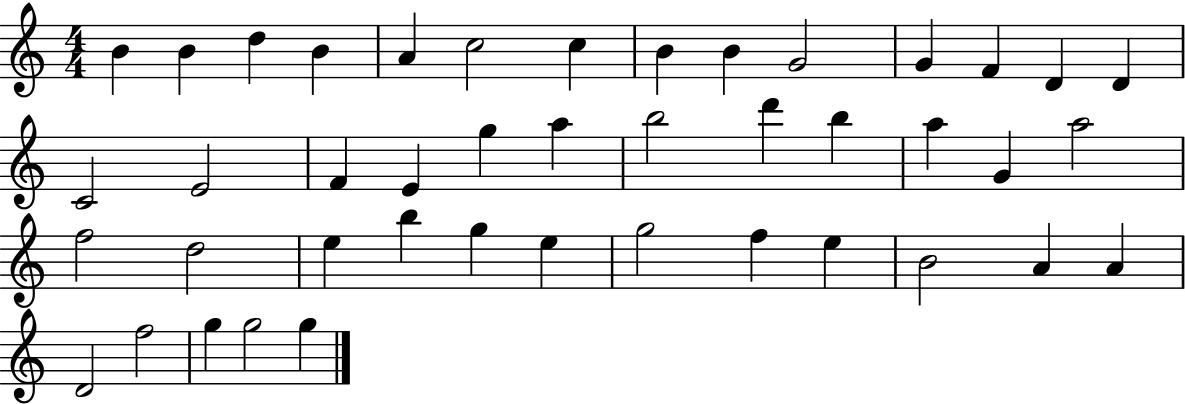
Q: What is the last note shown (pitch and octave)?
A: G5